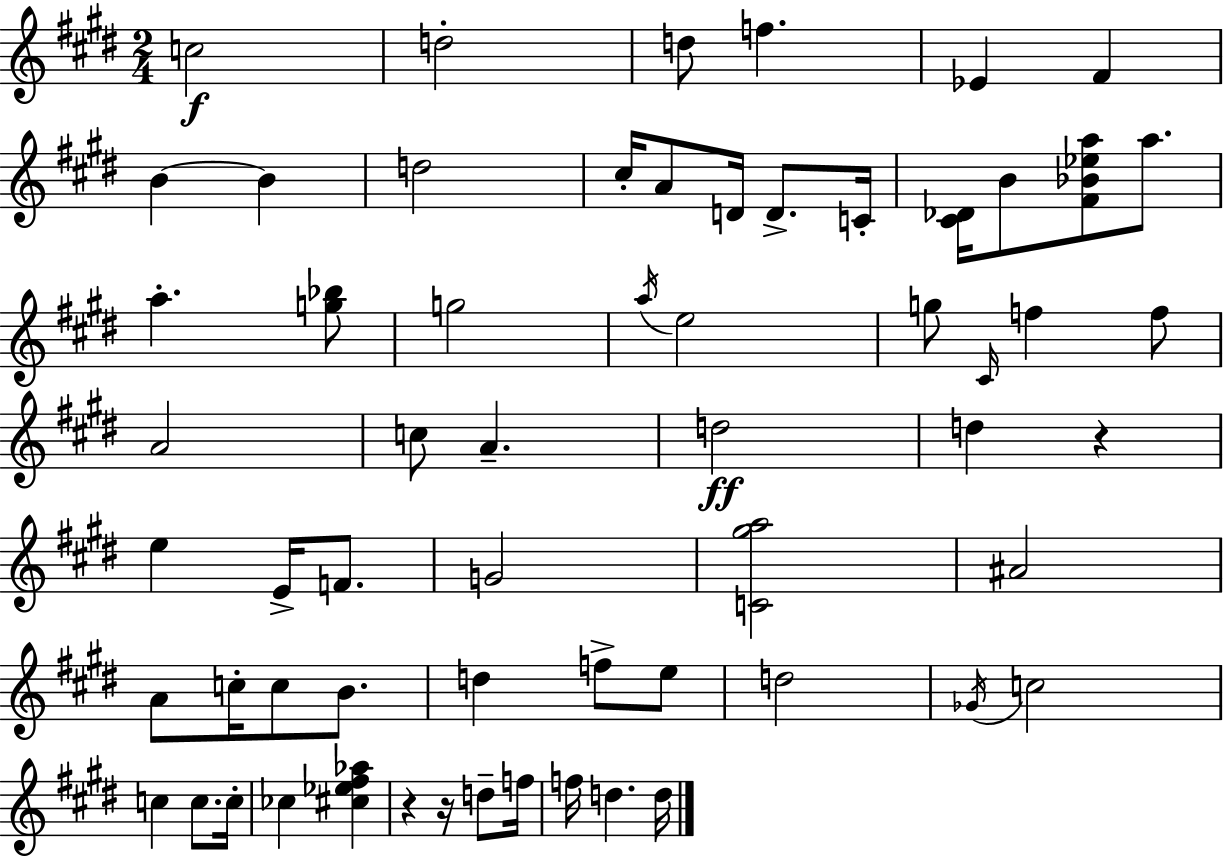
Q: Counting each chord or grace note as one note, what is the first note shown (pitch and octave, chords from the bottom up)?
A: C5